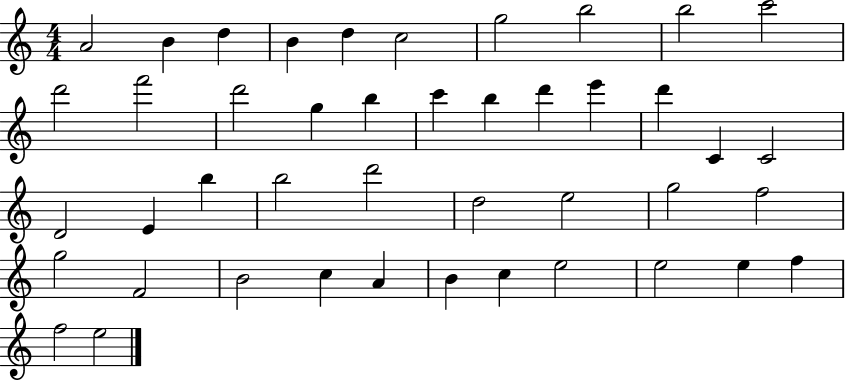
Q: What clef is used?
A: treble